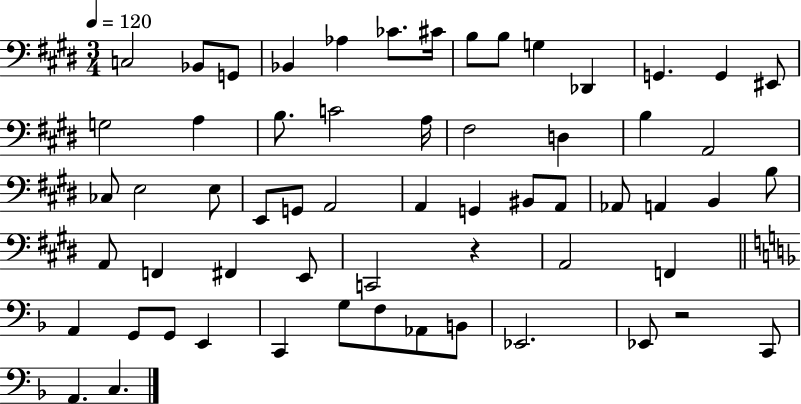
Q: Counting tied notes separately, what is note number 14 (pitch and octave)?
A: E#2